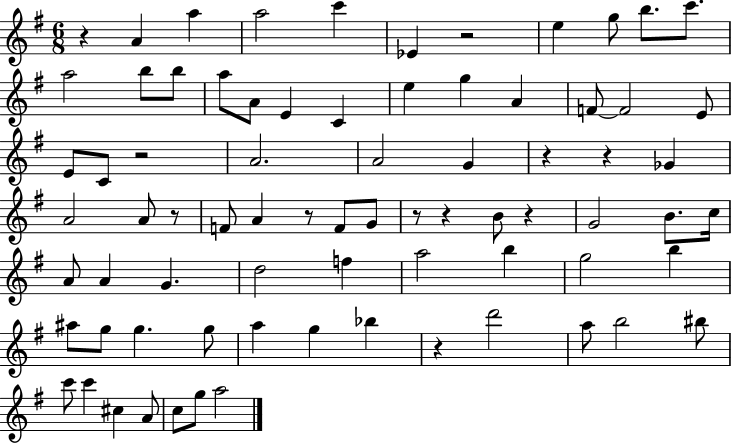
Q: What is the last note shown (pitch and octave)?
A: A5